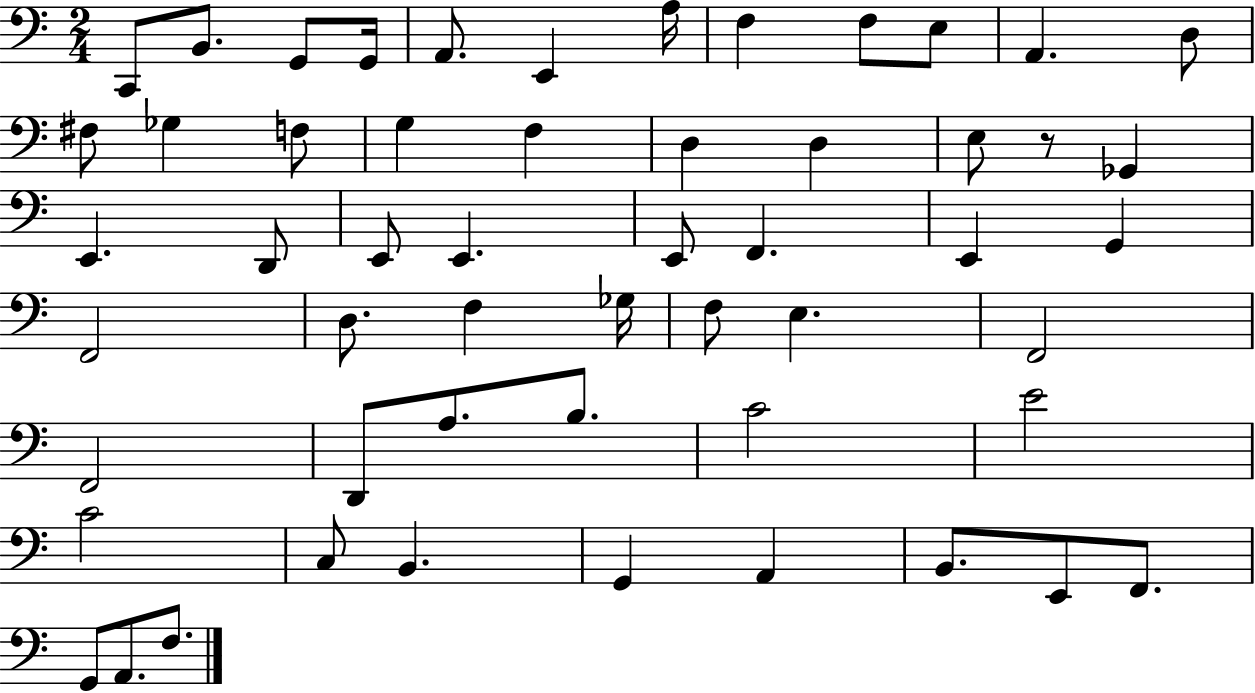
X:1
T:
M:2/4
L:1/8
K:C clef=bass
C,, B,,3/2 G,, G,,/2 | A,,3/2 E,,2 A,/2 | F,2 F, E, | A,,3 D, |
^F, _G,2 =F, | G,2 F,2 | D,2 D,2 | E, z _G,,2 |
E,,3 D,, | E,, E,,3 | E,, F,,3 | E,,2 G,,2 |
F,,4 | D,3/2 F,2 _G,/2 | F, E,3 | F,,4 |
F,,4 | D,, A,3/2 B,3/2 | C4 | E4 |
C4 | C, B,,3 | G,,2 A,,2 | B,,3/2 E,, F,,3/2 |
G,, A,,3/2 F,3/2 |]